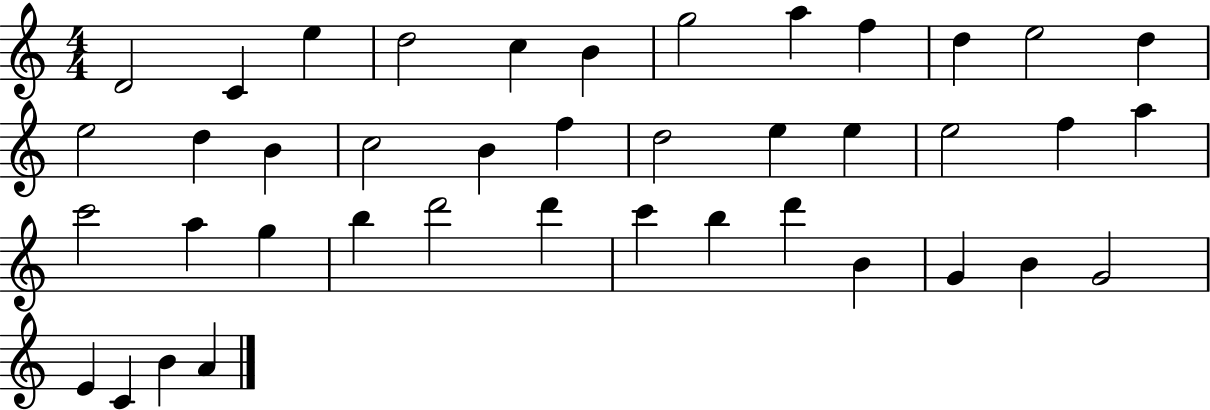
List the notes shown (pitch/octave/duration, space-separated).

D4/h C4/q E5/q D5/h C5/q B4/q G5/h A5/q F5/q D5/q E5/h D5/q E5/h D5/q B4/q C5/h B4/q F5/q D5/h E5/q E5/q E5/h F5/q A5/q C6/h A5/q G5/q B5/q D6/h D6/q C6/q B5/q D6/q B4/q G4/q B4/q G4/h E4/q C4/q B4/q A4/q